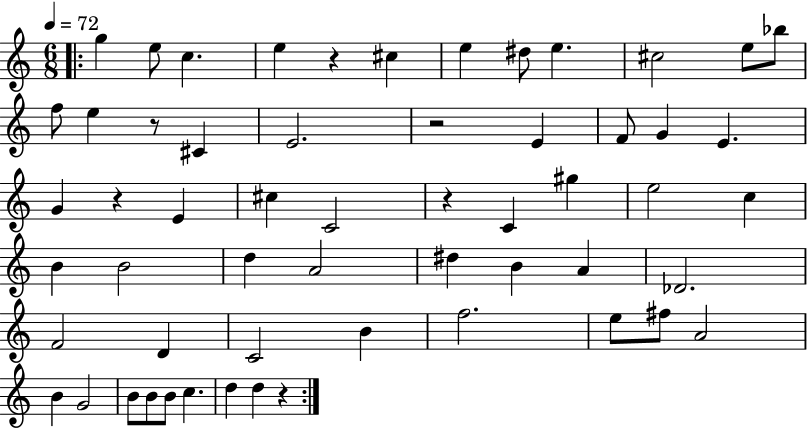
X:1
T:
M:6/8
L:1/8
Q:1/4=72
K:C
|: g2 e c3 | e2 z2 ^c2 | e2 ^d e3 | ^c4 e _b |
f e2 z ^C2 | E6 | z4 E2 | F G2 E3 |
G2 z2 E2 | ^c2 =C4 | z2 C2 ^g2 | e4 c2 |
B2 B4 | d2 A4 | ^d2 B2 A2 | _D6 |
F4 D2 | C4 B2 | f6 | e ^f A4 |
B2 G4 | B B B c3 | d2 d2 z2 :|